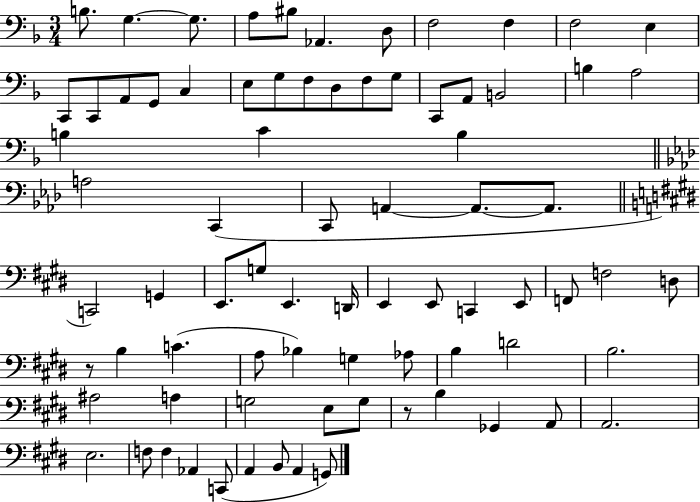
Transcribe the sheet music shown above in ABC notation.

X:1
T:
M:3/4
L:1/8
K:F clef=bass
=B,3/2 G,3- G,3/2 | A, ^B, _A,,3 D, | F,4 F,2 | F,4 E,2 |
C,, C,, A,, G,, C,2 | E, G, F, D, F, G, | C,, A,, =B,,4 | =B,2 A,4 |
=B,2 C2 =B,2 ||
K:Fm clef=bass
=A,4 (C,,2 | C,, =A,,2- =A,,3/2- =A,,3/2 ||
K:E clef=bass
=C,,4) =G,,2 | E,,3/2 =G, E,,3 =D,,/2 | E,,2 E,, =C,,2 E,, | =F,, =F,4 =D, |
z B,2 (=C3 | A, _B,2) =G,2 _A, | B,2 =D4 | B,6 |
^A,4 =A,2 | =G,4 E, =G, | z B,2 _G,,2 A,, | A,,6 |
E,6 | =F, =F,2 _A,,2 (=C,, | A,,2 B,, A,,2 =G,,) |]